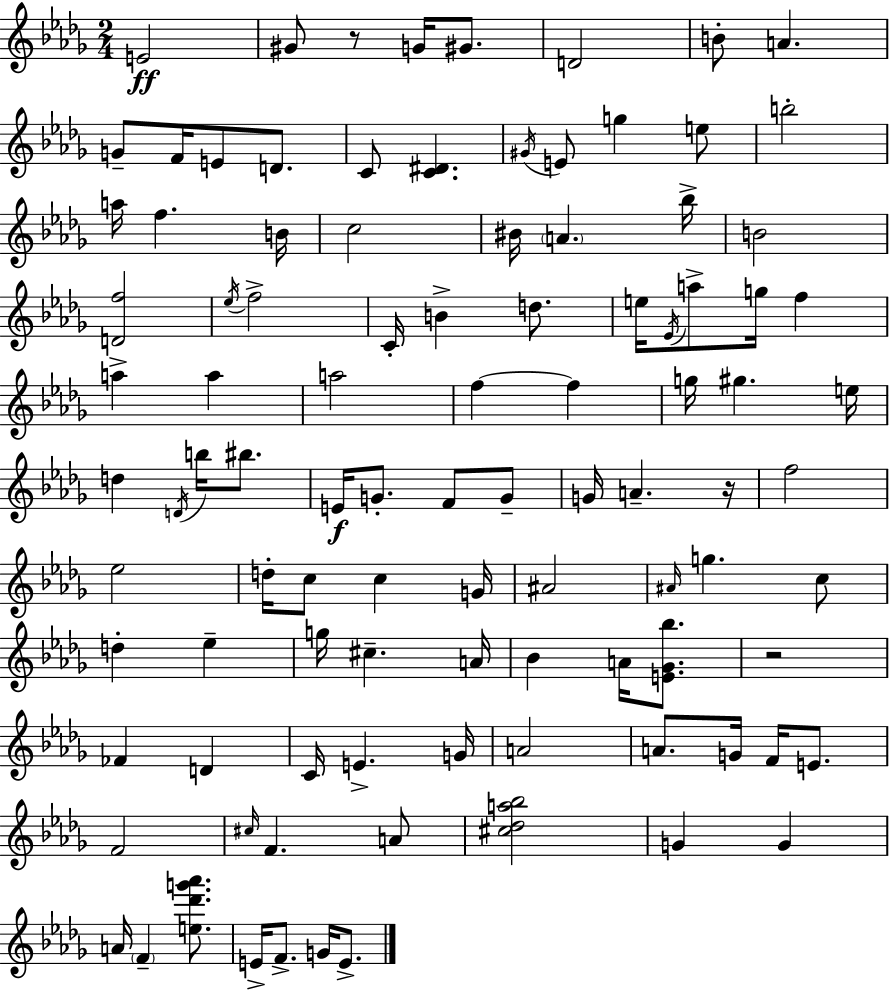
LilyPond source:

{
  \clef treble
  \numericTimeSignature
  \time 2/4
  \key bes \minor
  e'2\ff | gis'8 r8 g'16 gis'8. | d'2 | b'8-. a'4. | \break g'8-- f'16 e'8 d'8. | c'8 <c' dis'>4. | \acciaccatura { gis'16 } e'8 g''4 e''8 | b''2-. | \break a''16 f''4. b'16 | c''2 | bis'16 \parenthesize a'4. bes''16-> | b'2 | \break <d' f''>2 | \acciaccatura { ees''16 } f''2-> | c'16-. b'4-> d''8. | e''16 \acciaccatura { ees'16 } a''8-> g''16 f''4 | \break a''4-> a''4 | a''2 | f''4~ f''4 | g''16 gis''4. e''16 | \break d''4 \acciaccatura { d'16 } b''16 bis''8. | e'16\f g'8.-. f'8 g'8-- | g'16 a'4.-- r16 | f''2 | \break ees''2 | d''16-. c''8 c''4 g'16 | ais'2 | \grace { ais'16 } g''4. c''8 | \break d''4-. ees''4-- | g''16 cis''4.-- a'16 | bes'4 a'16 <e' ges' bes''>8. | r2 | \break fes'4 d'4 | c'16 e'4.-> g'16 | a'2 | a'8. g'16 f'16 e'8. | \break f'2 | \grace { cis''16 } f'4. a'8 | <cis'' des'' a'' bes''>2 | g'4 g'4 | \break a'16 \parenthesize f'4-- <e'' des''' g''' aes'''>8. | e'16-> f'8.-> g'16 e'8.-> | \bar "|."
}